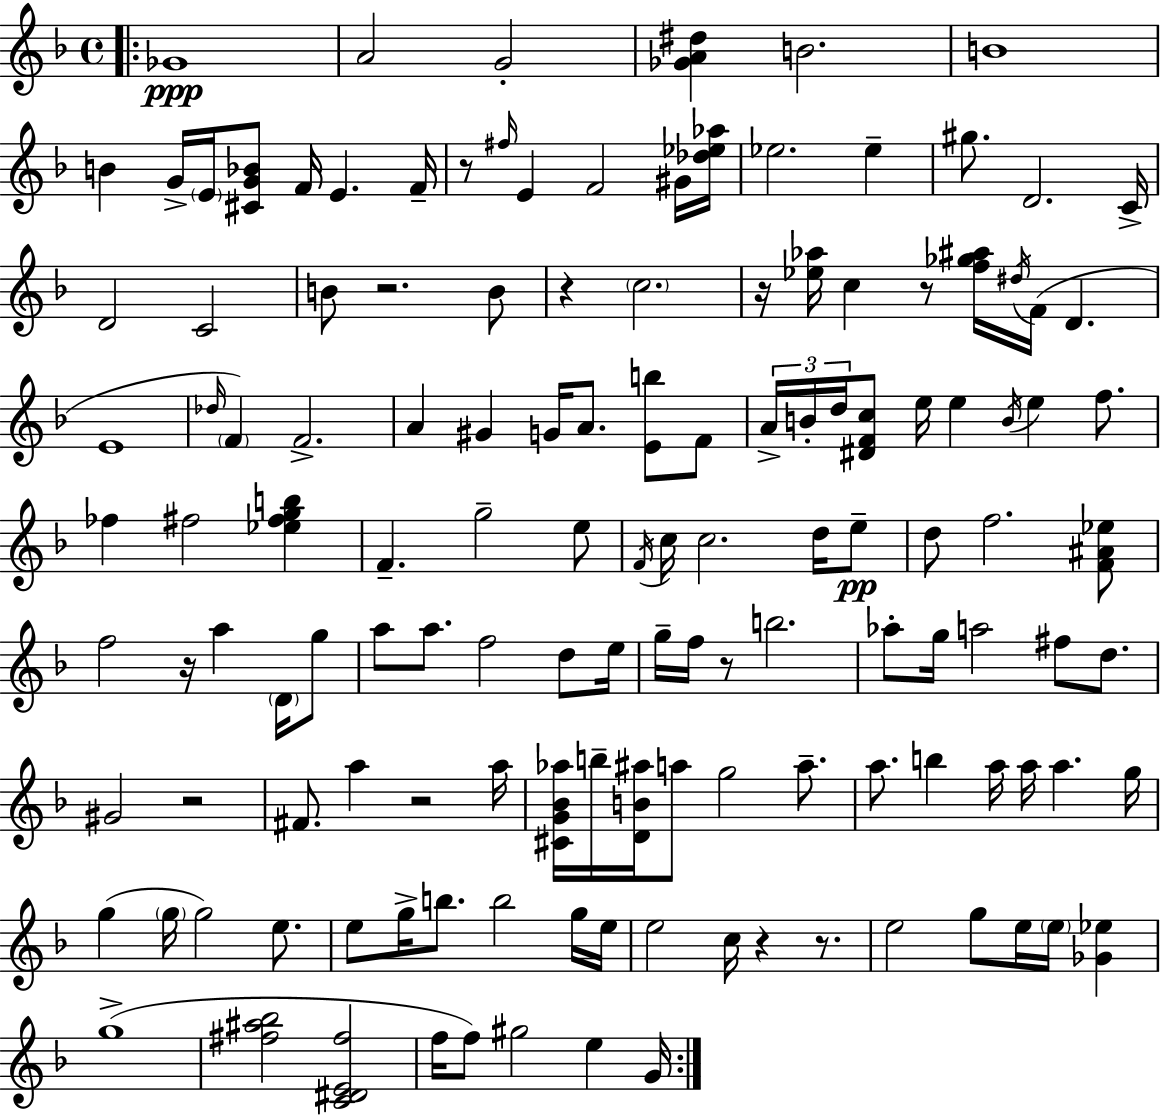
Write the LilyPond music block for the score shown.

{
  \clef treble
  \time 4/4
  \defaultTimeSignature
  \key f \major
  \repeat volta 2 { \bar ".|:" ges'1\ppp | a'2 g'2-. | <ges' a' dis''>4 b'2. | b'1 | \break b'4 g'16-> \parenthesize e'16 <cis' g' bes'>8 f'16 e'4. f'16-- | r8 \grace { fis''16 } e'4 f'2 gis'16 <des'' ees'' aes''>16 | ees''2. ees''4-- | gis''8. d'2. c'16-> | \break d'2 c'2 | b'8 r2. b'8 | r4 \parenthesize c''2. | r16 <ees'' aes''>16 c''4 r8 <f'' ges'' ais''>16 \acciaccatura { dis''16 } f'16( d'4. | \break e'1 | \grace { des''16 } \parenthesize f'4) f'2.-> | a'4 gis'4 g'16 a'8. <e' b''>8 f'8 | \tuplet 3/2 { a'16-> b'16-. d''16 } <dis' f' c''>8 e''16 e''4 \acciaccatura { b'16 } e''4 f''8. | \break fes''4 fis''2 <ees'' fis'' g'' b''>4 | f'4.-- g''2-- e''8 | \acciaccatura { f'16 } c''16 c''2. d''16 e''8--\pp | d''8 f''2. <f' ais' ees''>8 | \break f''2 r16 a''4 \parenthesize d'16 g''8 | a''8 a''8. f''2 d''8 e''16 | g''16-- f''16 r8 b''2. | aes''8-. g''16 a''2 fis''8 d''8. | \break gis'2 r2 | fis'8. a''4 r2 a''16 | <cis' g' bes' aes''>16 b''16-- <d' b' ais''>16 a''8 g''2 a''8.-- | a''8. b''4 a''16 a''16 a''4. g''16 | \break g''4( \parenthesize g''16 g''2) e''8. | e''8 g''16-> b''8. b''2 g''16 e''16 | e''2 c''16 r4 r8. | e''2 g''8 e''16 \parenthesize e''16 <ges' ees''>4 | \break g''1->( | <fis'' ais'' bes''>2 <c' dis' e' fis''>2 | f''16 f''8) gis''2 e''4 g'16 | }
}